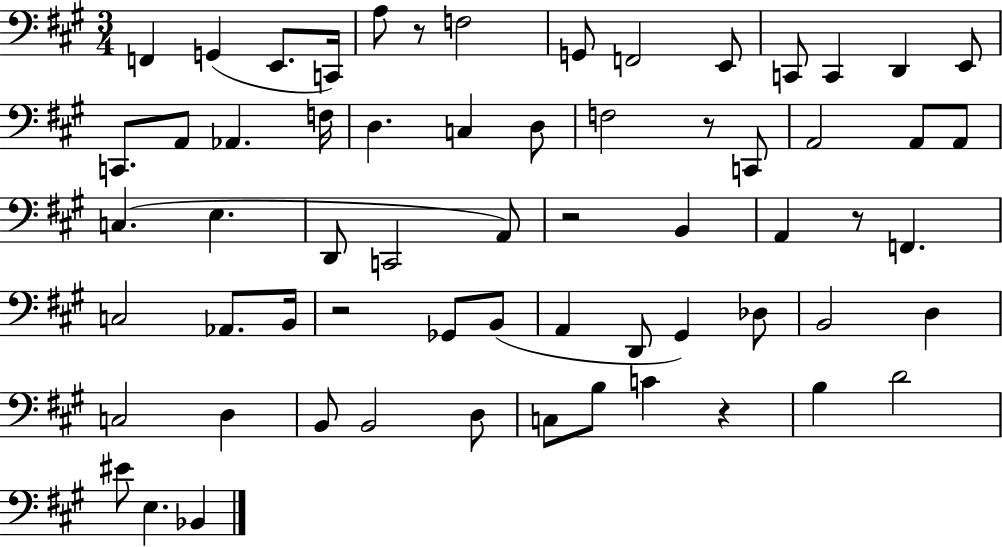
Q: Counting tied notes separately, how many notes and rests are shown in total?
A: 63